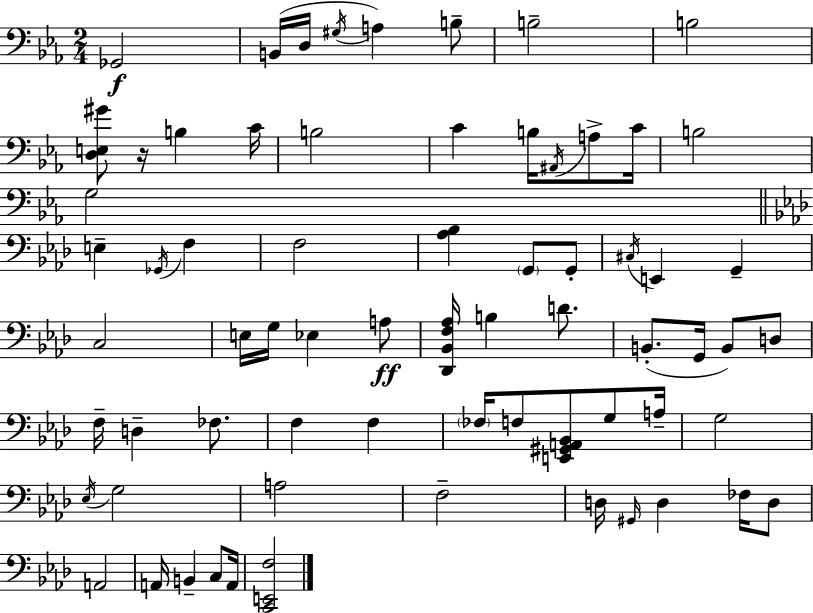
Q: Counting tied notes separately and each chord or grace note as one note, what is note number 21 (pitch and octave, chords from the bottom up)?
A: Gb2